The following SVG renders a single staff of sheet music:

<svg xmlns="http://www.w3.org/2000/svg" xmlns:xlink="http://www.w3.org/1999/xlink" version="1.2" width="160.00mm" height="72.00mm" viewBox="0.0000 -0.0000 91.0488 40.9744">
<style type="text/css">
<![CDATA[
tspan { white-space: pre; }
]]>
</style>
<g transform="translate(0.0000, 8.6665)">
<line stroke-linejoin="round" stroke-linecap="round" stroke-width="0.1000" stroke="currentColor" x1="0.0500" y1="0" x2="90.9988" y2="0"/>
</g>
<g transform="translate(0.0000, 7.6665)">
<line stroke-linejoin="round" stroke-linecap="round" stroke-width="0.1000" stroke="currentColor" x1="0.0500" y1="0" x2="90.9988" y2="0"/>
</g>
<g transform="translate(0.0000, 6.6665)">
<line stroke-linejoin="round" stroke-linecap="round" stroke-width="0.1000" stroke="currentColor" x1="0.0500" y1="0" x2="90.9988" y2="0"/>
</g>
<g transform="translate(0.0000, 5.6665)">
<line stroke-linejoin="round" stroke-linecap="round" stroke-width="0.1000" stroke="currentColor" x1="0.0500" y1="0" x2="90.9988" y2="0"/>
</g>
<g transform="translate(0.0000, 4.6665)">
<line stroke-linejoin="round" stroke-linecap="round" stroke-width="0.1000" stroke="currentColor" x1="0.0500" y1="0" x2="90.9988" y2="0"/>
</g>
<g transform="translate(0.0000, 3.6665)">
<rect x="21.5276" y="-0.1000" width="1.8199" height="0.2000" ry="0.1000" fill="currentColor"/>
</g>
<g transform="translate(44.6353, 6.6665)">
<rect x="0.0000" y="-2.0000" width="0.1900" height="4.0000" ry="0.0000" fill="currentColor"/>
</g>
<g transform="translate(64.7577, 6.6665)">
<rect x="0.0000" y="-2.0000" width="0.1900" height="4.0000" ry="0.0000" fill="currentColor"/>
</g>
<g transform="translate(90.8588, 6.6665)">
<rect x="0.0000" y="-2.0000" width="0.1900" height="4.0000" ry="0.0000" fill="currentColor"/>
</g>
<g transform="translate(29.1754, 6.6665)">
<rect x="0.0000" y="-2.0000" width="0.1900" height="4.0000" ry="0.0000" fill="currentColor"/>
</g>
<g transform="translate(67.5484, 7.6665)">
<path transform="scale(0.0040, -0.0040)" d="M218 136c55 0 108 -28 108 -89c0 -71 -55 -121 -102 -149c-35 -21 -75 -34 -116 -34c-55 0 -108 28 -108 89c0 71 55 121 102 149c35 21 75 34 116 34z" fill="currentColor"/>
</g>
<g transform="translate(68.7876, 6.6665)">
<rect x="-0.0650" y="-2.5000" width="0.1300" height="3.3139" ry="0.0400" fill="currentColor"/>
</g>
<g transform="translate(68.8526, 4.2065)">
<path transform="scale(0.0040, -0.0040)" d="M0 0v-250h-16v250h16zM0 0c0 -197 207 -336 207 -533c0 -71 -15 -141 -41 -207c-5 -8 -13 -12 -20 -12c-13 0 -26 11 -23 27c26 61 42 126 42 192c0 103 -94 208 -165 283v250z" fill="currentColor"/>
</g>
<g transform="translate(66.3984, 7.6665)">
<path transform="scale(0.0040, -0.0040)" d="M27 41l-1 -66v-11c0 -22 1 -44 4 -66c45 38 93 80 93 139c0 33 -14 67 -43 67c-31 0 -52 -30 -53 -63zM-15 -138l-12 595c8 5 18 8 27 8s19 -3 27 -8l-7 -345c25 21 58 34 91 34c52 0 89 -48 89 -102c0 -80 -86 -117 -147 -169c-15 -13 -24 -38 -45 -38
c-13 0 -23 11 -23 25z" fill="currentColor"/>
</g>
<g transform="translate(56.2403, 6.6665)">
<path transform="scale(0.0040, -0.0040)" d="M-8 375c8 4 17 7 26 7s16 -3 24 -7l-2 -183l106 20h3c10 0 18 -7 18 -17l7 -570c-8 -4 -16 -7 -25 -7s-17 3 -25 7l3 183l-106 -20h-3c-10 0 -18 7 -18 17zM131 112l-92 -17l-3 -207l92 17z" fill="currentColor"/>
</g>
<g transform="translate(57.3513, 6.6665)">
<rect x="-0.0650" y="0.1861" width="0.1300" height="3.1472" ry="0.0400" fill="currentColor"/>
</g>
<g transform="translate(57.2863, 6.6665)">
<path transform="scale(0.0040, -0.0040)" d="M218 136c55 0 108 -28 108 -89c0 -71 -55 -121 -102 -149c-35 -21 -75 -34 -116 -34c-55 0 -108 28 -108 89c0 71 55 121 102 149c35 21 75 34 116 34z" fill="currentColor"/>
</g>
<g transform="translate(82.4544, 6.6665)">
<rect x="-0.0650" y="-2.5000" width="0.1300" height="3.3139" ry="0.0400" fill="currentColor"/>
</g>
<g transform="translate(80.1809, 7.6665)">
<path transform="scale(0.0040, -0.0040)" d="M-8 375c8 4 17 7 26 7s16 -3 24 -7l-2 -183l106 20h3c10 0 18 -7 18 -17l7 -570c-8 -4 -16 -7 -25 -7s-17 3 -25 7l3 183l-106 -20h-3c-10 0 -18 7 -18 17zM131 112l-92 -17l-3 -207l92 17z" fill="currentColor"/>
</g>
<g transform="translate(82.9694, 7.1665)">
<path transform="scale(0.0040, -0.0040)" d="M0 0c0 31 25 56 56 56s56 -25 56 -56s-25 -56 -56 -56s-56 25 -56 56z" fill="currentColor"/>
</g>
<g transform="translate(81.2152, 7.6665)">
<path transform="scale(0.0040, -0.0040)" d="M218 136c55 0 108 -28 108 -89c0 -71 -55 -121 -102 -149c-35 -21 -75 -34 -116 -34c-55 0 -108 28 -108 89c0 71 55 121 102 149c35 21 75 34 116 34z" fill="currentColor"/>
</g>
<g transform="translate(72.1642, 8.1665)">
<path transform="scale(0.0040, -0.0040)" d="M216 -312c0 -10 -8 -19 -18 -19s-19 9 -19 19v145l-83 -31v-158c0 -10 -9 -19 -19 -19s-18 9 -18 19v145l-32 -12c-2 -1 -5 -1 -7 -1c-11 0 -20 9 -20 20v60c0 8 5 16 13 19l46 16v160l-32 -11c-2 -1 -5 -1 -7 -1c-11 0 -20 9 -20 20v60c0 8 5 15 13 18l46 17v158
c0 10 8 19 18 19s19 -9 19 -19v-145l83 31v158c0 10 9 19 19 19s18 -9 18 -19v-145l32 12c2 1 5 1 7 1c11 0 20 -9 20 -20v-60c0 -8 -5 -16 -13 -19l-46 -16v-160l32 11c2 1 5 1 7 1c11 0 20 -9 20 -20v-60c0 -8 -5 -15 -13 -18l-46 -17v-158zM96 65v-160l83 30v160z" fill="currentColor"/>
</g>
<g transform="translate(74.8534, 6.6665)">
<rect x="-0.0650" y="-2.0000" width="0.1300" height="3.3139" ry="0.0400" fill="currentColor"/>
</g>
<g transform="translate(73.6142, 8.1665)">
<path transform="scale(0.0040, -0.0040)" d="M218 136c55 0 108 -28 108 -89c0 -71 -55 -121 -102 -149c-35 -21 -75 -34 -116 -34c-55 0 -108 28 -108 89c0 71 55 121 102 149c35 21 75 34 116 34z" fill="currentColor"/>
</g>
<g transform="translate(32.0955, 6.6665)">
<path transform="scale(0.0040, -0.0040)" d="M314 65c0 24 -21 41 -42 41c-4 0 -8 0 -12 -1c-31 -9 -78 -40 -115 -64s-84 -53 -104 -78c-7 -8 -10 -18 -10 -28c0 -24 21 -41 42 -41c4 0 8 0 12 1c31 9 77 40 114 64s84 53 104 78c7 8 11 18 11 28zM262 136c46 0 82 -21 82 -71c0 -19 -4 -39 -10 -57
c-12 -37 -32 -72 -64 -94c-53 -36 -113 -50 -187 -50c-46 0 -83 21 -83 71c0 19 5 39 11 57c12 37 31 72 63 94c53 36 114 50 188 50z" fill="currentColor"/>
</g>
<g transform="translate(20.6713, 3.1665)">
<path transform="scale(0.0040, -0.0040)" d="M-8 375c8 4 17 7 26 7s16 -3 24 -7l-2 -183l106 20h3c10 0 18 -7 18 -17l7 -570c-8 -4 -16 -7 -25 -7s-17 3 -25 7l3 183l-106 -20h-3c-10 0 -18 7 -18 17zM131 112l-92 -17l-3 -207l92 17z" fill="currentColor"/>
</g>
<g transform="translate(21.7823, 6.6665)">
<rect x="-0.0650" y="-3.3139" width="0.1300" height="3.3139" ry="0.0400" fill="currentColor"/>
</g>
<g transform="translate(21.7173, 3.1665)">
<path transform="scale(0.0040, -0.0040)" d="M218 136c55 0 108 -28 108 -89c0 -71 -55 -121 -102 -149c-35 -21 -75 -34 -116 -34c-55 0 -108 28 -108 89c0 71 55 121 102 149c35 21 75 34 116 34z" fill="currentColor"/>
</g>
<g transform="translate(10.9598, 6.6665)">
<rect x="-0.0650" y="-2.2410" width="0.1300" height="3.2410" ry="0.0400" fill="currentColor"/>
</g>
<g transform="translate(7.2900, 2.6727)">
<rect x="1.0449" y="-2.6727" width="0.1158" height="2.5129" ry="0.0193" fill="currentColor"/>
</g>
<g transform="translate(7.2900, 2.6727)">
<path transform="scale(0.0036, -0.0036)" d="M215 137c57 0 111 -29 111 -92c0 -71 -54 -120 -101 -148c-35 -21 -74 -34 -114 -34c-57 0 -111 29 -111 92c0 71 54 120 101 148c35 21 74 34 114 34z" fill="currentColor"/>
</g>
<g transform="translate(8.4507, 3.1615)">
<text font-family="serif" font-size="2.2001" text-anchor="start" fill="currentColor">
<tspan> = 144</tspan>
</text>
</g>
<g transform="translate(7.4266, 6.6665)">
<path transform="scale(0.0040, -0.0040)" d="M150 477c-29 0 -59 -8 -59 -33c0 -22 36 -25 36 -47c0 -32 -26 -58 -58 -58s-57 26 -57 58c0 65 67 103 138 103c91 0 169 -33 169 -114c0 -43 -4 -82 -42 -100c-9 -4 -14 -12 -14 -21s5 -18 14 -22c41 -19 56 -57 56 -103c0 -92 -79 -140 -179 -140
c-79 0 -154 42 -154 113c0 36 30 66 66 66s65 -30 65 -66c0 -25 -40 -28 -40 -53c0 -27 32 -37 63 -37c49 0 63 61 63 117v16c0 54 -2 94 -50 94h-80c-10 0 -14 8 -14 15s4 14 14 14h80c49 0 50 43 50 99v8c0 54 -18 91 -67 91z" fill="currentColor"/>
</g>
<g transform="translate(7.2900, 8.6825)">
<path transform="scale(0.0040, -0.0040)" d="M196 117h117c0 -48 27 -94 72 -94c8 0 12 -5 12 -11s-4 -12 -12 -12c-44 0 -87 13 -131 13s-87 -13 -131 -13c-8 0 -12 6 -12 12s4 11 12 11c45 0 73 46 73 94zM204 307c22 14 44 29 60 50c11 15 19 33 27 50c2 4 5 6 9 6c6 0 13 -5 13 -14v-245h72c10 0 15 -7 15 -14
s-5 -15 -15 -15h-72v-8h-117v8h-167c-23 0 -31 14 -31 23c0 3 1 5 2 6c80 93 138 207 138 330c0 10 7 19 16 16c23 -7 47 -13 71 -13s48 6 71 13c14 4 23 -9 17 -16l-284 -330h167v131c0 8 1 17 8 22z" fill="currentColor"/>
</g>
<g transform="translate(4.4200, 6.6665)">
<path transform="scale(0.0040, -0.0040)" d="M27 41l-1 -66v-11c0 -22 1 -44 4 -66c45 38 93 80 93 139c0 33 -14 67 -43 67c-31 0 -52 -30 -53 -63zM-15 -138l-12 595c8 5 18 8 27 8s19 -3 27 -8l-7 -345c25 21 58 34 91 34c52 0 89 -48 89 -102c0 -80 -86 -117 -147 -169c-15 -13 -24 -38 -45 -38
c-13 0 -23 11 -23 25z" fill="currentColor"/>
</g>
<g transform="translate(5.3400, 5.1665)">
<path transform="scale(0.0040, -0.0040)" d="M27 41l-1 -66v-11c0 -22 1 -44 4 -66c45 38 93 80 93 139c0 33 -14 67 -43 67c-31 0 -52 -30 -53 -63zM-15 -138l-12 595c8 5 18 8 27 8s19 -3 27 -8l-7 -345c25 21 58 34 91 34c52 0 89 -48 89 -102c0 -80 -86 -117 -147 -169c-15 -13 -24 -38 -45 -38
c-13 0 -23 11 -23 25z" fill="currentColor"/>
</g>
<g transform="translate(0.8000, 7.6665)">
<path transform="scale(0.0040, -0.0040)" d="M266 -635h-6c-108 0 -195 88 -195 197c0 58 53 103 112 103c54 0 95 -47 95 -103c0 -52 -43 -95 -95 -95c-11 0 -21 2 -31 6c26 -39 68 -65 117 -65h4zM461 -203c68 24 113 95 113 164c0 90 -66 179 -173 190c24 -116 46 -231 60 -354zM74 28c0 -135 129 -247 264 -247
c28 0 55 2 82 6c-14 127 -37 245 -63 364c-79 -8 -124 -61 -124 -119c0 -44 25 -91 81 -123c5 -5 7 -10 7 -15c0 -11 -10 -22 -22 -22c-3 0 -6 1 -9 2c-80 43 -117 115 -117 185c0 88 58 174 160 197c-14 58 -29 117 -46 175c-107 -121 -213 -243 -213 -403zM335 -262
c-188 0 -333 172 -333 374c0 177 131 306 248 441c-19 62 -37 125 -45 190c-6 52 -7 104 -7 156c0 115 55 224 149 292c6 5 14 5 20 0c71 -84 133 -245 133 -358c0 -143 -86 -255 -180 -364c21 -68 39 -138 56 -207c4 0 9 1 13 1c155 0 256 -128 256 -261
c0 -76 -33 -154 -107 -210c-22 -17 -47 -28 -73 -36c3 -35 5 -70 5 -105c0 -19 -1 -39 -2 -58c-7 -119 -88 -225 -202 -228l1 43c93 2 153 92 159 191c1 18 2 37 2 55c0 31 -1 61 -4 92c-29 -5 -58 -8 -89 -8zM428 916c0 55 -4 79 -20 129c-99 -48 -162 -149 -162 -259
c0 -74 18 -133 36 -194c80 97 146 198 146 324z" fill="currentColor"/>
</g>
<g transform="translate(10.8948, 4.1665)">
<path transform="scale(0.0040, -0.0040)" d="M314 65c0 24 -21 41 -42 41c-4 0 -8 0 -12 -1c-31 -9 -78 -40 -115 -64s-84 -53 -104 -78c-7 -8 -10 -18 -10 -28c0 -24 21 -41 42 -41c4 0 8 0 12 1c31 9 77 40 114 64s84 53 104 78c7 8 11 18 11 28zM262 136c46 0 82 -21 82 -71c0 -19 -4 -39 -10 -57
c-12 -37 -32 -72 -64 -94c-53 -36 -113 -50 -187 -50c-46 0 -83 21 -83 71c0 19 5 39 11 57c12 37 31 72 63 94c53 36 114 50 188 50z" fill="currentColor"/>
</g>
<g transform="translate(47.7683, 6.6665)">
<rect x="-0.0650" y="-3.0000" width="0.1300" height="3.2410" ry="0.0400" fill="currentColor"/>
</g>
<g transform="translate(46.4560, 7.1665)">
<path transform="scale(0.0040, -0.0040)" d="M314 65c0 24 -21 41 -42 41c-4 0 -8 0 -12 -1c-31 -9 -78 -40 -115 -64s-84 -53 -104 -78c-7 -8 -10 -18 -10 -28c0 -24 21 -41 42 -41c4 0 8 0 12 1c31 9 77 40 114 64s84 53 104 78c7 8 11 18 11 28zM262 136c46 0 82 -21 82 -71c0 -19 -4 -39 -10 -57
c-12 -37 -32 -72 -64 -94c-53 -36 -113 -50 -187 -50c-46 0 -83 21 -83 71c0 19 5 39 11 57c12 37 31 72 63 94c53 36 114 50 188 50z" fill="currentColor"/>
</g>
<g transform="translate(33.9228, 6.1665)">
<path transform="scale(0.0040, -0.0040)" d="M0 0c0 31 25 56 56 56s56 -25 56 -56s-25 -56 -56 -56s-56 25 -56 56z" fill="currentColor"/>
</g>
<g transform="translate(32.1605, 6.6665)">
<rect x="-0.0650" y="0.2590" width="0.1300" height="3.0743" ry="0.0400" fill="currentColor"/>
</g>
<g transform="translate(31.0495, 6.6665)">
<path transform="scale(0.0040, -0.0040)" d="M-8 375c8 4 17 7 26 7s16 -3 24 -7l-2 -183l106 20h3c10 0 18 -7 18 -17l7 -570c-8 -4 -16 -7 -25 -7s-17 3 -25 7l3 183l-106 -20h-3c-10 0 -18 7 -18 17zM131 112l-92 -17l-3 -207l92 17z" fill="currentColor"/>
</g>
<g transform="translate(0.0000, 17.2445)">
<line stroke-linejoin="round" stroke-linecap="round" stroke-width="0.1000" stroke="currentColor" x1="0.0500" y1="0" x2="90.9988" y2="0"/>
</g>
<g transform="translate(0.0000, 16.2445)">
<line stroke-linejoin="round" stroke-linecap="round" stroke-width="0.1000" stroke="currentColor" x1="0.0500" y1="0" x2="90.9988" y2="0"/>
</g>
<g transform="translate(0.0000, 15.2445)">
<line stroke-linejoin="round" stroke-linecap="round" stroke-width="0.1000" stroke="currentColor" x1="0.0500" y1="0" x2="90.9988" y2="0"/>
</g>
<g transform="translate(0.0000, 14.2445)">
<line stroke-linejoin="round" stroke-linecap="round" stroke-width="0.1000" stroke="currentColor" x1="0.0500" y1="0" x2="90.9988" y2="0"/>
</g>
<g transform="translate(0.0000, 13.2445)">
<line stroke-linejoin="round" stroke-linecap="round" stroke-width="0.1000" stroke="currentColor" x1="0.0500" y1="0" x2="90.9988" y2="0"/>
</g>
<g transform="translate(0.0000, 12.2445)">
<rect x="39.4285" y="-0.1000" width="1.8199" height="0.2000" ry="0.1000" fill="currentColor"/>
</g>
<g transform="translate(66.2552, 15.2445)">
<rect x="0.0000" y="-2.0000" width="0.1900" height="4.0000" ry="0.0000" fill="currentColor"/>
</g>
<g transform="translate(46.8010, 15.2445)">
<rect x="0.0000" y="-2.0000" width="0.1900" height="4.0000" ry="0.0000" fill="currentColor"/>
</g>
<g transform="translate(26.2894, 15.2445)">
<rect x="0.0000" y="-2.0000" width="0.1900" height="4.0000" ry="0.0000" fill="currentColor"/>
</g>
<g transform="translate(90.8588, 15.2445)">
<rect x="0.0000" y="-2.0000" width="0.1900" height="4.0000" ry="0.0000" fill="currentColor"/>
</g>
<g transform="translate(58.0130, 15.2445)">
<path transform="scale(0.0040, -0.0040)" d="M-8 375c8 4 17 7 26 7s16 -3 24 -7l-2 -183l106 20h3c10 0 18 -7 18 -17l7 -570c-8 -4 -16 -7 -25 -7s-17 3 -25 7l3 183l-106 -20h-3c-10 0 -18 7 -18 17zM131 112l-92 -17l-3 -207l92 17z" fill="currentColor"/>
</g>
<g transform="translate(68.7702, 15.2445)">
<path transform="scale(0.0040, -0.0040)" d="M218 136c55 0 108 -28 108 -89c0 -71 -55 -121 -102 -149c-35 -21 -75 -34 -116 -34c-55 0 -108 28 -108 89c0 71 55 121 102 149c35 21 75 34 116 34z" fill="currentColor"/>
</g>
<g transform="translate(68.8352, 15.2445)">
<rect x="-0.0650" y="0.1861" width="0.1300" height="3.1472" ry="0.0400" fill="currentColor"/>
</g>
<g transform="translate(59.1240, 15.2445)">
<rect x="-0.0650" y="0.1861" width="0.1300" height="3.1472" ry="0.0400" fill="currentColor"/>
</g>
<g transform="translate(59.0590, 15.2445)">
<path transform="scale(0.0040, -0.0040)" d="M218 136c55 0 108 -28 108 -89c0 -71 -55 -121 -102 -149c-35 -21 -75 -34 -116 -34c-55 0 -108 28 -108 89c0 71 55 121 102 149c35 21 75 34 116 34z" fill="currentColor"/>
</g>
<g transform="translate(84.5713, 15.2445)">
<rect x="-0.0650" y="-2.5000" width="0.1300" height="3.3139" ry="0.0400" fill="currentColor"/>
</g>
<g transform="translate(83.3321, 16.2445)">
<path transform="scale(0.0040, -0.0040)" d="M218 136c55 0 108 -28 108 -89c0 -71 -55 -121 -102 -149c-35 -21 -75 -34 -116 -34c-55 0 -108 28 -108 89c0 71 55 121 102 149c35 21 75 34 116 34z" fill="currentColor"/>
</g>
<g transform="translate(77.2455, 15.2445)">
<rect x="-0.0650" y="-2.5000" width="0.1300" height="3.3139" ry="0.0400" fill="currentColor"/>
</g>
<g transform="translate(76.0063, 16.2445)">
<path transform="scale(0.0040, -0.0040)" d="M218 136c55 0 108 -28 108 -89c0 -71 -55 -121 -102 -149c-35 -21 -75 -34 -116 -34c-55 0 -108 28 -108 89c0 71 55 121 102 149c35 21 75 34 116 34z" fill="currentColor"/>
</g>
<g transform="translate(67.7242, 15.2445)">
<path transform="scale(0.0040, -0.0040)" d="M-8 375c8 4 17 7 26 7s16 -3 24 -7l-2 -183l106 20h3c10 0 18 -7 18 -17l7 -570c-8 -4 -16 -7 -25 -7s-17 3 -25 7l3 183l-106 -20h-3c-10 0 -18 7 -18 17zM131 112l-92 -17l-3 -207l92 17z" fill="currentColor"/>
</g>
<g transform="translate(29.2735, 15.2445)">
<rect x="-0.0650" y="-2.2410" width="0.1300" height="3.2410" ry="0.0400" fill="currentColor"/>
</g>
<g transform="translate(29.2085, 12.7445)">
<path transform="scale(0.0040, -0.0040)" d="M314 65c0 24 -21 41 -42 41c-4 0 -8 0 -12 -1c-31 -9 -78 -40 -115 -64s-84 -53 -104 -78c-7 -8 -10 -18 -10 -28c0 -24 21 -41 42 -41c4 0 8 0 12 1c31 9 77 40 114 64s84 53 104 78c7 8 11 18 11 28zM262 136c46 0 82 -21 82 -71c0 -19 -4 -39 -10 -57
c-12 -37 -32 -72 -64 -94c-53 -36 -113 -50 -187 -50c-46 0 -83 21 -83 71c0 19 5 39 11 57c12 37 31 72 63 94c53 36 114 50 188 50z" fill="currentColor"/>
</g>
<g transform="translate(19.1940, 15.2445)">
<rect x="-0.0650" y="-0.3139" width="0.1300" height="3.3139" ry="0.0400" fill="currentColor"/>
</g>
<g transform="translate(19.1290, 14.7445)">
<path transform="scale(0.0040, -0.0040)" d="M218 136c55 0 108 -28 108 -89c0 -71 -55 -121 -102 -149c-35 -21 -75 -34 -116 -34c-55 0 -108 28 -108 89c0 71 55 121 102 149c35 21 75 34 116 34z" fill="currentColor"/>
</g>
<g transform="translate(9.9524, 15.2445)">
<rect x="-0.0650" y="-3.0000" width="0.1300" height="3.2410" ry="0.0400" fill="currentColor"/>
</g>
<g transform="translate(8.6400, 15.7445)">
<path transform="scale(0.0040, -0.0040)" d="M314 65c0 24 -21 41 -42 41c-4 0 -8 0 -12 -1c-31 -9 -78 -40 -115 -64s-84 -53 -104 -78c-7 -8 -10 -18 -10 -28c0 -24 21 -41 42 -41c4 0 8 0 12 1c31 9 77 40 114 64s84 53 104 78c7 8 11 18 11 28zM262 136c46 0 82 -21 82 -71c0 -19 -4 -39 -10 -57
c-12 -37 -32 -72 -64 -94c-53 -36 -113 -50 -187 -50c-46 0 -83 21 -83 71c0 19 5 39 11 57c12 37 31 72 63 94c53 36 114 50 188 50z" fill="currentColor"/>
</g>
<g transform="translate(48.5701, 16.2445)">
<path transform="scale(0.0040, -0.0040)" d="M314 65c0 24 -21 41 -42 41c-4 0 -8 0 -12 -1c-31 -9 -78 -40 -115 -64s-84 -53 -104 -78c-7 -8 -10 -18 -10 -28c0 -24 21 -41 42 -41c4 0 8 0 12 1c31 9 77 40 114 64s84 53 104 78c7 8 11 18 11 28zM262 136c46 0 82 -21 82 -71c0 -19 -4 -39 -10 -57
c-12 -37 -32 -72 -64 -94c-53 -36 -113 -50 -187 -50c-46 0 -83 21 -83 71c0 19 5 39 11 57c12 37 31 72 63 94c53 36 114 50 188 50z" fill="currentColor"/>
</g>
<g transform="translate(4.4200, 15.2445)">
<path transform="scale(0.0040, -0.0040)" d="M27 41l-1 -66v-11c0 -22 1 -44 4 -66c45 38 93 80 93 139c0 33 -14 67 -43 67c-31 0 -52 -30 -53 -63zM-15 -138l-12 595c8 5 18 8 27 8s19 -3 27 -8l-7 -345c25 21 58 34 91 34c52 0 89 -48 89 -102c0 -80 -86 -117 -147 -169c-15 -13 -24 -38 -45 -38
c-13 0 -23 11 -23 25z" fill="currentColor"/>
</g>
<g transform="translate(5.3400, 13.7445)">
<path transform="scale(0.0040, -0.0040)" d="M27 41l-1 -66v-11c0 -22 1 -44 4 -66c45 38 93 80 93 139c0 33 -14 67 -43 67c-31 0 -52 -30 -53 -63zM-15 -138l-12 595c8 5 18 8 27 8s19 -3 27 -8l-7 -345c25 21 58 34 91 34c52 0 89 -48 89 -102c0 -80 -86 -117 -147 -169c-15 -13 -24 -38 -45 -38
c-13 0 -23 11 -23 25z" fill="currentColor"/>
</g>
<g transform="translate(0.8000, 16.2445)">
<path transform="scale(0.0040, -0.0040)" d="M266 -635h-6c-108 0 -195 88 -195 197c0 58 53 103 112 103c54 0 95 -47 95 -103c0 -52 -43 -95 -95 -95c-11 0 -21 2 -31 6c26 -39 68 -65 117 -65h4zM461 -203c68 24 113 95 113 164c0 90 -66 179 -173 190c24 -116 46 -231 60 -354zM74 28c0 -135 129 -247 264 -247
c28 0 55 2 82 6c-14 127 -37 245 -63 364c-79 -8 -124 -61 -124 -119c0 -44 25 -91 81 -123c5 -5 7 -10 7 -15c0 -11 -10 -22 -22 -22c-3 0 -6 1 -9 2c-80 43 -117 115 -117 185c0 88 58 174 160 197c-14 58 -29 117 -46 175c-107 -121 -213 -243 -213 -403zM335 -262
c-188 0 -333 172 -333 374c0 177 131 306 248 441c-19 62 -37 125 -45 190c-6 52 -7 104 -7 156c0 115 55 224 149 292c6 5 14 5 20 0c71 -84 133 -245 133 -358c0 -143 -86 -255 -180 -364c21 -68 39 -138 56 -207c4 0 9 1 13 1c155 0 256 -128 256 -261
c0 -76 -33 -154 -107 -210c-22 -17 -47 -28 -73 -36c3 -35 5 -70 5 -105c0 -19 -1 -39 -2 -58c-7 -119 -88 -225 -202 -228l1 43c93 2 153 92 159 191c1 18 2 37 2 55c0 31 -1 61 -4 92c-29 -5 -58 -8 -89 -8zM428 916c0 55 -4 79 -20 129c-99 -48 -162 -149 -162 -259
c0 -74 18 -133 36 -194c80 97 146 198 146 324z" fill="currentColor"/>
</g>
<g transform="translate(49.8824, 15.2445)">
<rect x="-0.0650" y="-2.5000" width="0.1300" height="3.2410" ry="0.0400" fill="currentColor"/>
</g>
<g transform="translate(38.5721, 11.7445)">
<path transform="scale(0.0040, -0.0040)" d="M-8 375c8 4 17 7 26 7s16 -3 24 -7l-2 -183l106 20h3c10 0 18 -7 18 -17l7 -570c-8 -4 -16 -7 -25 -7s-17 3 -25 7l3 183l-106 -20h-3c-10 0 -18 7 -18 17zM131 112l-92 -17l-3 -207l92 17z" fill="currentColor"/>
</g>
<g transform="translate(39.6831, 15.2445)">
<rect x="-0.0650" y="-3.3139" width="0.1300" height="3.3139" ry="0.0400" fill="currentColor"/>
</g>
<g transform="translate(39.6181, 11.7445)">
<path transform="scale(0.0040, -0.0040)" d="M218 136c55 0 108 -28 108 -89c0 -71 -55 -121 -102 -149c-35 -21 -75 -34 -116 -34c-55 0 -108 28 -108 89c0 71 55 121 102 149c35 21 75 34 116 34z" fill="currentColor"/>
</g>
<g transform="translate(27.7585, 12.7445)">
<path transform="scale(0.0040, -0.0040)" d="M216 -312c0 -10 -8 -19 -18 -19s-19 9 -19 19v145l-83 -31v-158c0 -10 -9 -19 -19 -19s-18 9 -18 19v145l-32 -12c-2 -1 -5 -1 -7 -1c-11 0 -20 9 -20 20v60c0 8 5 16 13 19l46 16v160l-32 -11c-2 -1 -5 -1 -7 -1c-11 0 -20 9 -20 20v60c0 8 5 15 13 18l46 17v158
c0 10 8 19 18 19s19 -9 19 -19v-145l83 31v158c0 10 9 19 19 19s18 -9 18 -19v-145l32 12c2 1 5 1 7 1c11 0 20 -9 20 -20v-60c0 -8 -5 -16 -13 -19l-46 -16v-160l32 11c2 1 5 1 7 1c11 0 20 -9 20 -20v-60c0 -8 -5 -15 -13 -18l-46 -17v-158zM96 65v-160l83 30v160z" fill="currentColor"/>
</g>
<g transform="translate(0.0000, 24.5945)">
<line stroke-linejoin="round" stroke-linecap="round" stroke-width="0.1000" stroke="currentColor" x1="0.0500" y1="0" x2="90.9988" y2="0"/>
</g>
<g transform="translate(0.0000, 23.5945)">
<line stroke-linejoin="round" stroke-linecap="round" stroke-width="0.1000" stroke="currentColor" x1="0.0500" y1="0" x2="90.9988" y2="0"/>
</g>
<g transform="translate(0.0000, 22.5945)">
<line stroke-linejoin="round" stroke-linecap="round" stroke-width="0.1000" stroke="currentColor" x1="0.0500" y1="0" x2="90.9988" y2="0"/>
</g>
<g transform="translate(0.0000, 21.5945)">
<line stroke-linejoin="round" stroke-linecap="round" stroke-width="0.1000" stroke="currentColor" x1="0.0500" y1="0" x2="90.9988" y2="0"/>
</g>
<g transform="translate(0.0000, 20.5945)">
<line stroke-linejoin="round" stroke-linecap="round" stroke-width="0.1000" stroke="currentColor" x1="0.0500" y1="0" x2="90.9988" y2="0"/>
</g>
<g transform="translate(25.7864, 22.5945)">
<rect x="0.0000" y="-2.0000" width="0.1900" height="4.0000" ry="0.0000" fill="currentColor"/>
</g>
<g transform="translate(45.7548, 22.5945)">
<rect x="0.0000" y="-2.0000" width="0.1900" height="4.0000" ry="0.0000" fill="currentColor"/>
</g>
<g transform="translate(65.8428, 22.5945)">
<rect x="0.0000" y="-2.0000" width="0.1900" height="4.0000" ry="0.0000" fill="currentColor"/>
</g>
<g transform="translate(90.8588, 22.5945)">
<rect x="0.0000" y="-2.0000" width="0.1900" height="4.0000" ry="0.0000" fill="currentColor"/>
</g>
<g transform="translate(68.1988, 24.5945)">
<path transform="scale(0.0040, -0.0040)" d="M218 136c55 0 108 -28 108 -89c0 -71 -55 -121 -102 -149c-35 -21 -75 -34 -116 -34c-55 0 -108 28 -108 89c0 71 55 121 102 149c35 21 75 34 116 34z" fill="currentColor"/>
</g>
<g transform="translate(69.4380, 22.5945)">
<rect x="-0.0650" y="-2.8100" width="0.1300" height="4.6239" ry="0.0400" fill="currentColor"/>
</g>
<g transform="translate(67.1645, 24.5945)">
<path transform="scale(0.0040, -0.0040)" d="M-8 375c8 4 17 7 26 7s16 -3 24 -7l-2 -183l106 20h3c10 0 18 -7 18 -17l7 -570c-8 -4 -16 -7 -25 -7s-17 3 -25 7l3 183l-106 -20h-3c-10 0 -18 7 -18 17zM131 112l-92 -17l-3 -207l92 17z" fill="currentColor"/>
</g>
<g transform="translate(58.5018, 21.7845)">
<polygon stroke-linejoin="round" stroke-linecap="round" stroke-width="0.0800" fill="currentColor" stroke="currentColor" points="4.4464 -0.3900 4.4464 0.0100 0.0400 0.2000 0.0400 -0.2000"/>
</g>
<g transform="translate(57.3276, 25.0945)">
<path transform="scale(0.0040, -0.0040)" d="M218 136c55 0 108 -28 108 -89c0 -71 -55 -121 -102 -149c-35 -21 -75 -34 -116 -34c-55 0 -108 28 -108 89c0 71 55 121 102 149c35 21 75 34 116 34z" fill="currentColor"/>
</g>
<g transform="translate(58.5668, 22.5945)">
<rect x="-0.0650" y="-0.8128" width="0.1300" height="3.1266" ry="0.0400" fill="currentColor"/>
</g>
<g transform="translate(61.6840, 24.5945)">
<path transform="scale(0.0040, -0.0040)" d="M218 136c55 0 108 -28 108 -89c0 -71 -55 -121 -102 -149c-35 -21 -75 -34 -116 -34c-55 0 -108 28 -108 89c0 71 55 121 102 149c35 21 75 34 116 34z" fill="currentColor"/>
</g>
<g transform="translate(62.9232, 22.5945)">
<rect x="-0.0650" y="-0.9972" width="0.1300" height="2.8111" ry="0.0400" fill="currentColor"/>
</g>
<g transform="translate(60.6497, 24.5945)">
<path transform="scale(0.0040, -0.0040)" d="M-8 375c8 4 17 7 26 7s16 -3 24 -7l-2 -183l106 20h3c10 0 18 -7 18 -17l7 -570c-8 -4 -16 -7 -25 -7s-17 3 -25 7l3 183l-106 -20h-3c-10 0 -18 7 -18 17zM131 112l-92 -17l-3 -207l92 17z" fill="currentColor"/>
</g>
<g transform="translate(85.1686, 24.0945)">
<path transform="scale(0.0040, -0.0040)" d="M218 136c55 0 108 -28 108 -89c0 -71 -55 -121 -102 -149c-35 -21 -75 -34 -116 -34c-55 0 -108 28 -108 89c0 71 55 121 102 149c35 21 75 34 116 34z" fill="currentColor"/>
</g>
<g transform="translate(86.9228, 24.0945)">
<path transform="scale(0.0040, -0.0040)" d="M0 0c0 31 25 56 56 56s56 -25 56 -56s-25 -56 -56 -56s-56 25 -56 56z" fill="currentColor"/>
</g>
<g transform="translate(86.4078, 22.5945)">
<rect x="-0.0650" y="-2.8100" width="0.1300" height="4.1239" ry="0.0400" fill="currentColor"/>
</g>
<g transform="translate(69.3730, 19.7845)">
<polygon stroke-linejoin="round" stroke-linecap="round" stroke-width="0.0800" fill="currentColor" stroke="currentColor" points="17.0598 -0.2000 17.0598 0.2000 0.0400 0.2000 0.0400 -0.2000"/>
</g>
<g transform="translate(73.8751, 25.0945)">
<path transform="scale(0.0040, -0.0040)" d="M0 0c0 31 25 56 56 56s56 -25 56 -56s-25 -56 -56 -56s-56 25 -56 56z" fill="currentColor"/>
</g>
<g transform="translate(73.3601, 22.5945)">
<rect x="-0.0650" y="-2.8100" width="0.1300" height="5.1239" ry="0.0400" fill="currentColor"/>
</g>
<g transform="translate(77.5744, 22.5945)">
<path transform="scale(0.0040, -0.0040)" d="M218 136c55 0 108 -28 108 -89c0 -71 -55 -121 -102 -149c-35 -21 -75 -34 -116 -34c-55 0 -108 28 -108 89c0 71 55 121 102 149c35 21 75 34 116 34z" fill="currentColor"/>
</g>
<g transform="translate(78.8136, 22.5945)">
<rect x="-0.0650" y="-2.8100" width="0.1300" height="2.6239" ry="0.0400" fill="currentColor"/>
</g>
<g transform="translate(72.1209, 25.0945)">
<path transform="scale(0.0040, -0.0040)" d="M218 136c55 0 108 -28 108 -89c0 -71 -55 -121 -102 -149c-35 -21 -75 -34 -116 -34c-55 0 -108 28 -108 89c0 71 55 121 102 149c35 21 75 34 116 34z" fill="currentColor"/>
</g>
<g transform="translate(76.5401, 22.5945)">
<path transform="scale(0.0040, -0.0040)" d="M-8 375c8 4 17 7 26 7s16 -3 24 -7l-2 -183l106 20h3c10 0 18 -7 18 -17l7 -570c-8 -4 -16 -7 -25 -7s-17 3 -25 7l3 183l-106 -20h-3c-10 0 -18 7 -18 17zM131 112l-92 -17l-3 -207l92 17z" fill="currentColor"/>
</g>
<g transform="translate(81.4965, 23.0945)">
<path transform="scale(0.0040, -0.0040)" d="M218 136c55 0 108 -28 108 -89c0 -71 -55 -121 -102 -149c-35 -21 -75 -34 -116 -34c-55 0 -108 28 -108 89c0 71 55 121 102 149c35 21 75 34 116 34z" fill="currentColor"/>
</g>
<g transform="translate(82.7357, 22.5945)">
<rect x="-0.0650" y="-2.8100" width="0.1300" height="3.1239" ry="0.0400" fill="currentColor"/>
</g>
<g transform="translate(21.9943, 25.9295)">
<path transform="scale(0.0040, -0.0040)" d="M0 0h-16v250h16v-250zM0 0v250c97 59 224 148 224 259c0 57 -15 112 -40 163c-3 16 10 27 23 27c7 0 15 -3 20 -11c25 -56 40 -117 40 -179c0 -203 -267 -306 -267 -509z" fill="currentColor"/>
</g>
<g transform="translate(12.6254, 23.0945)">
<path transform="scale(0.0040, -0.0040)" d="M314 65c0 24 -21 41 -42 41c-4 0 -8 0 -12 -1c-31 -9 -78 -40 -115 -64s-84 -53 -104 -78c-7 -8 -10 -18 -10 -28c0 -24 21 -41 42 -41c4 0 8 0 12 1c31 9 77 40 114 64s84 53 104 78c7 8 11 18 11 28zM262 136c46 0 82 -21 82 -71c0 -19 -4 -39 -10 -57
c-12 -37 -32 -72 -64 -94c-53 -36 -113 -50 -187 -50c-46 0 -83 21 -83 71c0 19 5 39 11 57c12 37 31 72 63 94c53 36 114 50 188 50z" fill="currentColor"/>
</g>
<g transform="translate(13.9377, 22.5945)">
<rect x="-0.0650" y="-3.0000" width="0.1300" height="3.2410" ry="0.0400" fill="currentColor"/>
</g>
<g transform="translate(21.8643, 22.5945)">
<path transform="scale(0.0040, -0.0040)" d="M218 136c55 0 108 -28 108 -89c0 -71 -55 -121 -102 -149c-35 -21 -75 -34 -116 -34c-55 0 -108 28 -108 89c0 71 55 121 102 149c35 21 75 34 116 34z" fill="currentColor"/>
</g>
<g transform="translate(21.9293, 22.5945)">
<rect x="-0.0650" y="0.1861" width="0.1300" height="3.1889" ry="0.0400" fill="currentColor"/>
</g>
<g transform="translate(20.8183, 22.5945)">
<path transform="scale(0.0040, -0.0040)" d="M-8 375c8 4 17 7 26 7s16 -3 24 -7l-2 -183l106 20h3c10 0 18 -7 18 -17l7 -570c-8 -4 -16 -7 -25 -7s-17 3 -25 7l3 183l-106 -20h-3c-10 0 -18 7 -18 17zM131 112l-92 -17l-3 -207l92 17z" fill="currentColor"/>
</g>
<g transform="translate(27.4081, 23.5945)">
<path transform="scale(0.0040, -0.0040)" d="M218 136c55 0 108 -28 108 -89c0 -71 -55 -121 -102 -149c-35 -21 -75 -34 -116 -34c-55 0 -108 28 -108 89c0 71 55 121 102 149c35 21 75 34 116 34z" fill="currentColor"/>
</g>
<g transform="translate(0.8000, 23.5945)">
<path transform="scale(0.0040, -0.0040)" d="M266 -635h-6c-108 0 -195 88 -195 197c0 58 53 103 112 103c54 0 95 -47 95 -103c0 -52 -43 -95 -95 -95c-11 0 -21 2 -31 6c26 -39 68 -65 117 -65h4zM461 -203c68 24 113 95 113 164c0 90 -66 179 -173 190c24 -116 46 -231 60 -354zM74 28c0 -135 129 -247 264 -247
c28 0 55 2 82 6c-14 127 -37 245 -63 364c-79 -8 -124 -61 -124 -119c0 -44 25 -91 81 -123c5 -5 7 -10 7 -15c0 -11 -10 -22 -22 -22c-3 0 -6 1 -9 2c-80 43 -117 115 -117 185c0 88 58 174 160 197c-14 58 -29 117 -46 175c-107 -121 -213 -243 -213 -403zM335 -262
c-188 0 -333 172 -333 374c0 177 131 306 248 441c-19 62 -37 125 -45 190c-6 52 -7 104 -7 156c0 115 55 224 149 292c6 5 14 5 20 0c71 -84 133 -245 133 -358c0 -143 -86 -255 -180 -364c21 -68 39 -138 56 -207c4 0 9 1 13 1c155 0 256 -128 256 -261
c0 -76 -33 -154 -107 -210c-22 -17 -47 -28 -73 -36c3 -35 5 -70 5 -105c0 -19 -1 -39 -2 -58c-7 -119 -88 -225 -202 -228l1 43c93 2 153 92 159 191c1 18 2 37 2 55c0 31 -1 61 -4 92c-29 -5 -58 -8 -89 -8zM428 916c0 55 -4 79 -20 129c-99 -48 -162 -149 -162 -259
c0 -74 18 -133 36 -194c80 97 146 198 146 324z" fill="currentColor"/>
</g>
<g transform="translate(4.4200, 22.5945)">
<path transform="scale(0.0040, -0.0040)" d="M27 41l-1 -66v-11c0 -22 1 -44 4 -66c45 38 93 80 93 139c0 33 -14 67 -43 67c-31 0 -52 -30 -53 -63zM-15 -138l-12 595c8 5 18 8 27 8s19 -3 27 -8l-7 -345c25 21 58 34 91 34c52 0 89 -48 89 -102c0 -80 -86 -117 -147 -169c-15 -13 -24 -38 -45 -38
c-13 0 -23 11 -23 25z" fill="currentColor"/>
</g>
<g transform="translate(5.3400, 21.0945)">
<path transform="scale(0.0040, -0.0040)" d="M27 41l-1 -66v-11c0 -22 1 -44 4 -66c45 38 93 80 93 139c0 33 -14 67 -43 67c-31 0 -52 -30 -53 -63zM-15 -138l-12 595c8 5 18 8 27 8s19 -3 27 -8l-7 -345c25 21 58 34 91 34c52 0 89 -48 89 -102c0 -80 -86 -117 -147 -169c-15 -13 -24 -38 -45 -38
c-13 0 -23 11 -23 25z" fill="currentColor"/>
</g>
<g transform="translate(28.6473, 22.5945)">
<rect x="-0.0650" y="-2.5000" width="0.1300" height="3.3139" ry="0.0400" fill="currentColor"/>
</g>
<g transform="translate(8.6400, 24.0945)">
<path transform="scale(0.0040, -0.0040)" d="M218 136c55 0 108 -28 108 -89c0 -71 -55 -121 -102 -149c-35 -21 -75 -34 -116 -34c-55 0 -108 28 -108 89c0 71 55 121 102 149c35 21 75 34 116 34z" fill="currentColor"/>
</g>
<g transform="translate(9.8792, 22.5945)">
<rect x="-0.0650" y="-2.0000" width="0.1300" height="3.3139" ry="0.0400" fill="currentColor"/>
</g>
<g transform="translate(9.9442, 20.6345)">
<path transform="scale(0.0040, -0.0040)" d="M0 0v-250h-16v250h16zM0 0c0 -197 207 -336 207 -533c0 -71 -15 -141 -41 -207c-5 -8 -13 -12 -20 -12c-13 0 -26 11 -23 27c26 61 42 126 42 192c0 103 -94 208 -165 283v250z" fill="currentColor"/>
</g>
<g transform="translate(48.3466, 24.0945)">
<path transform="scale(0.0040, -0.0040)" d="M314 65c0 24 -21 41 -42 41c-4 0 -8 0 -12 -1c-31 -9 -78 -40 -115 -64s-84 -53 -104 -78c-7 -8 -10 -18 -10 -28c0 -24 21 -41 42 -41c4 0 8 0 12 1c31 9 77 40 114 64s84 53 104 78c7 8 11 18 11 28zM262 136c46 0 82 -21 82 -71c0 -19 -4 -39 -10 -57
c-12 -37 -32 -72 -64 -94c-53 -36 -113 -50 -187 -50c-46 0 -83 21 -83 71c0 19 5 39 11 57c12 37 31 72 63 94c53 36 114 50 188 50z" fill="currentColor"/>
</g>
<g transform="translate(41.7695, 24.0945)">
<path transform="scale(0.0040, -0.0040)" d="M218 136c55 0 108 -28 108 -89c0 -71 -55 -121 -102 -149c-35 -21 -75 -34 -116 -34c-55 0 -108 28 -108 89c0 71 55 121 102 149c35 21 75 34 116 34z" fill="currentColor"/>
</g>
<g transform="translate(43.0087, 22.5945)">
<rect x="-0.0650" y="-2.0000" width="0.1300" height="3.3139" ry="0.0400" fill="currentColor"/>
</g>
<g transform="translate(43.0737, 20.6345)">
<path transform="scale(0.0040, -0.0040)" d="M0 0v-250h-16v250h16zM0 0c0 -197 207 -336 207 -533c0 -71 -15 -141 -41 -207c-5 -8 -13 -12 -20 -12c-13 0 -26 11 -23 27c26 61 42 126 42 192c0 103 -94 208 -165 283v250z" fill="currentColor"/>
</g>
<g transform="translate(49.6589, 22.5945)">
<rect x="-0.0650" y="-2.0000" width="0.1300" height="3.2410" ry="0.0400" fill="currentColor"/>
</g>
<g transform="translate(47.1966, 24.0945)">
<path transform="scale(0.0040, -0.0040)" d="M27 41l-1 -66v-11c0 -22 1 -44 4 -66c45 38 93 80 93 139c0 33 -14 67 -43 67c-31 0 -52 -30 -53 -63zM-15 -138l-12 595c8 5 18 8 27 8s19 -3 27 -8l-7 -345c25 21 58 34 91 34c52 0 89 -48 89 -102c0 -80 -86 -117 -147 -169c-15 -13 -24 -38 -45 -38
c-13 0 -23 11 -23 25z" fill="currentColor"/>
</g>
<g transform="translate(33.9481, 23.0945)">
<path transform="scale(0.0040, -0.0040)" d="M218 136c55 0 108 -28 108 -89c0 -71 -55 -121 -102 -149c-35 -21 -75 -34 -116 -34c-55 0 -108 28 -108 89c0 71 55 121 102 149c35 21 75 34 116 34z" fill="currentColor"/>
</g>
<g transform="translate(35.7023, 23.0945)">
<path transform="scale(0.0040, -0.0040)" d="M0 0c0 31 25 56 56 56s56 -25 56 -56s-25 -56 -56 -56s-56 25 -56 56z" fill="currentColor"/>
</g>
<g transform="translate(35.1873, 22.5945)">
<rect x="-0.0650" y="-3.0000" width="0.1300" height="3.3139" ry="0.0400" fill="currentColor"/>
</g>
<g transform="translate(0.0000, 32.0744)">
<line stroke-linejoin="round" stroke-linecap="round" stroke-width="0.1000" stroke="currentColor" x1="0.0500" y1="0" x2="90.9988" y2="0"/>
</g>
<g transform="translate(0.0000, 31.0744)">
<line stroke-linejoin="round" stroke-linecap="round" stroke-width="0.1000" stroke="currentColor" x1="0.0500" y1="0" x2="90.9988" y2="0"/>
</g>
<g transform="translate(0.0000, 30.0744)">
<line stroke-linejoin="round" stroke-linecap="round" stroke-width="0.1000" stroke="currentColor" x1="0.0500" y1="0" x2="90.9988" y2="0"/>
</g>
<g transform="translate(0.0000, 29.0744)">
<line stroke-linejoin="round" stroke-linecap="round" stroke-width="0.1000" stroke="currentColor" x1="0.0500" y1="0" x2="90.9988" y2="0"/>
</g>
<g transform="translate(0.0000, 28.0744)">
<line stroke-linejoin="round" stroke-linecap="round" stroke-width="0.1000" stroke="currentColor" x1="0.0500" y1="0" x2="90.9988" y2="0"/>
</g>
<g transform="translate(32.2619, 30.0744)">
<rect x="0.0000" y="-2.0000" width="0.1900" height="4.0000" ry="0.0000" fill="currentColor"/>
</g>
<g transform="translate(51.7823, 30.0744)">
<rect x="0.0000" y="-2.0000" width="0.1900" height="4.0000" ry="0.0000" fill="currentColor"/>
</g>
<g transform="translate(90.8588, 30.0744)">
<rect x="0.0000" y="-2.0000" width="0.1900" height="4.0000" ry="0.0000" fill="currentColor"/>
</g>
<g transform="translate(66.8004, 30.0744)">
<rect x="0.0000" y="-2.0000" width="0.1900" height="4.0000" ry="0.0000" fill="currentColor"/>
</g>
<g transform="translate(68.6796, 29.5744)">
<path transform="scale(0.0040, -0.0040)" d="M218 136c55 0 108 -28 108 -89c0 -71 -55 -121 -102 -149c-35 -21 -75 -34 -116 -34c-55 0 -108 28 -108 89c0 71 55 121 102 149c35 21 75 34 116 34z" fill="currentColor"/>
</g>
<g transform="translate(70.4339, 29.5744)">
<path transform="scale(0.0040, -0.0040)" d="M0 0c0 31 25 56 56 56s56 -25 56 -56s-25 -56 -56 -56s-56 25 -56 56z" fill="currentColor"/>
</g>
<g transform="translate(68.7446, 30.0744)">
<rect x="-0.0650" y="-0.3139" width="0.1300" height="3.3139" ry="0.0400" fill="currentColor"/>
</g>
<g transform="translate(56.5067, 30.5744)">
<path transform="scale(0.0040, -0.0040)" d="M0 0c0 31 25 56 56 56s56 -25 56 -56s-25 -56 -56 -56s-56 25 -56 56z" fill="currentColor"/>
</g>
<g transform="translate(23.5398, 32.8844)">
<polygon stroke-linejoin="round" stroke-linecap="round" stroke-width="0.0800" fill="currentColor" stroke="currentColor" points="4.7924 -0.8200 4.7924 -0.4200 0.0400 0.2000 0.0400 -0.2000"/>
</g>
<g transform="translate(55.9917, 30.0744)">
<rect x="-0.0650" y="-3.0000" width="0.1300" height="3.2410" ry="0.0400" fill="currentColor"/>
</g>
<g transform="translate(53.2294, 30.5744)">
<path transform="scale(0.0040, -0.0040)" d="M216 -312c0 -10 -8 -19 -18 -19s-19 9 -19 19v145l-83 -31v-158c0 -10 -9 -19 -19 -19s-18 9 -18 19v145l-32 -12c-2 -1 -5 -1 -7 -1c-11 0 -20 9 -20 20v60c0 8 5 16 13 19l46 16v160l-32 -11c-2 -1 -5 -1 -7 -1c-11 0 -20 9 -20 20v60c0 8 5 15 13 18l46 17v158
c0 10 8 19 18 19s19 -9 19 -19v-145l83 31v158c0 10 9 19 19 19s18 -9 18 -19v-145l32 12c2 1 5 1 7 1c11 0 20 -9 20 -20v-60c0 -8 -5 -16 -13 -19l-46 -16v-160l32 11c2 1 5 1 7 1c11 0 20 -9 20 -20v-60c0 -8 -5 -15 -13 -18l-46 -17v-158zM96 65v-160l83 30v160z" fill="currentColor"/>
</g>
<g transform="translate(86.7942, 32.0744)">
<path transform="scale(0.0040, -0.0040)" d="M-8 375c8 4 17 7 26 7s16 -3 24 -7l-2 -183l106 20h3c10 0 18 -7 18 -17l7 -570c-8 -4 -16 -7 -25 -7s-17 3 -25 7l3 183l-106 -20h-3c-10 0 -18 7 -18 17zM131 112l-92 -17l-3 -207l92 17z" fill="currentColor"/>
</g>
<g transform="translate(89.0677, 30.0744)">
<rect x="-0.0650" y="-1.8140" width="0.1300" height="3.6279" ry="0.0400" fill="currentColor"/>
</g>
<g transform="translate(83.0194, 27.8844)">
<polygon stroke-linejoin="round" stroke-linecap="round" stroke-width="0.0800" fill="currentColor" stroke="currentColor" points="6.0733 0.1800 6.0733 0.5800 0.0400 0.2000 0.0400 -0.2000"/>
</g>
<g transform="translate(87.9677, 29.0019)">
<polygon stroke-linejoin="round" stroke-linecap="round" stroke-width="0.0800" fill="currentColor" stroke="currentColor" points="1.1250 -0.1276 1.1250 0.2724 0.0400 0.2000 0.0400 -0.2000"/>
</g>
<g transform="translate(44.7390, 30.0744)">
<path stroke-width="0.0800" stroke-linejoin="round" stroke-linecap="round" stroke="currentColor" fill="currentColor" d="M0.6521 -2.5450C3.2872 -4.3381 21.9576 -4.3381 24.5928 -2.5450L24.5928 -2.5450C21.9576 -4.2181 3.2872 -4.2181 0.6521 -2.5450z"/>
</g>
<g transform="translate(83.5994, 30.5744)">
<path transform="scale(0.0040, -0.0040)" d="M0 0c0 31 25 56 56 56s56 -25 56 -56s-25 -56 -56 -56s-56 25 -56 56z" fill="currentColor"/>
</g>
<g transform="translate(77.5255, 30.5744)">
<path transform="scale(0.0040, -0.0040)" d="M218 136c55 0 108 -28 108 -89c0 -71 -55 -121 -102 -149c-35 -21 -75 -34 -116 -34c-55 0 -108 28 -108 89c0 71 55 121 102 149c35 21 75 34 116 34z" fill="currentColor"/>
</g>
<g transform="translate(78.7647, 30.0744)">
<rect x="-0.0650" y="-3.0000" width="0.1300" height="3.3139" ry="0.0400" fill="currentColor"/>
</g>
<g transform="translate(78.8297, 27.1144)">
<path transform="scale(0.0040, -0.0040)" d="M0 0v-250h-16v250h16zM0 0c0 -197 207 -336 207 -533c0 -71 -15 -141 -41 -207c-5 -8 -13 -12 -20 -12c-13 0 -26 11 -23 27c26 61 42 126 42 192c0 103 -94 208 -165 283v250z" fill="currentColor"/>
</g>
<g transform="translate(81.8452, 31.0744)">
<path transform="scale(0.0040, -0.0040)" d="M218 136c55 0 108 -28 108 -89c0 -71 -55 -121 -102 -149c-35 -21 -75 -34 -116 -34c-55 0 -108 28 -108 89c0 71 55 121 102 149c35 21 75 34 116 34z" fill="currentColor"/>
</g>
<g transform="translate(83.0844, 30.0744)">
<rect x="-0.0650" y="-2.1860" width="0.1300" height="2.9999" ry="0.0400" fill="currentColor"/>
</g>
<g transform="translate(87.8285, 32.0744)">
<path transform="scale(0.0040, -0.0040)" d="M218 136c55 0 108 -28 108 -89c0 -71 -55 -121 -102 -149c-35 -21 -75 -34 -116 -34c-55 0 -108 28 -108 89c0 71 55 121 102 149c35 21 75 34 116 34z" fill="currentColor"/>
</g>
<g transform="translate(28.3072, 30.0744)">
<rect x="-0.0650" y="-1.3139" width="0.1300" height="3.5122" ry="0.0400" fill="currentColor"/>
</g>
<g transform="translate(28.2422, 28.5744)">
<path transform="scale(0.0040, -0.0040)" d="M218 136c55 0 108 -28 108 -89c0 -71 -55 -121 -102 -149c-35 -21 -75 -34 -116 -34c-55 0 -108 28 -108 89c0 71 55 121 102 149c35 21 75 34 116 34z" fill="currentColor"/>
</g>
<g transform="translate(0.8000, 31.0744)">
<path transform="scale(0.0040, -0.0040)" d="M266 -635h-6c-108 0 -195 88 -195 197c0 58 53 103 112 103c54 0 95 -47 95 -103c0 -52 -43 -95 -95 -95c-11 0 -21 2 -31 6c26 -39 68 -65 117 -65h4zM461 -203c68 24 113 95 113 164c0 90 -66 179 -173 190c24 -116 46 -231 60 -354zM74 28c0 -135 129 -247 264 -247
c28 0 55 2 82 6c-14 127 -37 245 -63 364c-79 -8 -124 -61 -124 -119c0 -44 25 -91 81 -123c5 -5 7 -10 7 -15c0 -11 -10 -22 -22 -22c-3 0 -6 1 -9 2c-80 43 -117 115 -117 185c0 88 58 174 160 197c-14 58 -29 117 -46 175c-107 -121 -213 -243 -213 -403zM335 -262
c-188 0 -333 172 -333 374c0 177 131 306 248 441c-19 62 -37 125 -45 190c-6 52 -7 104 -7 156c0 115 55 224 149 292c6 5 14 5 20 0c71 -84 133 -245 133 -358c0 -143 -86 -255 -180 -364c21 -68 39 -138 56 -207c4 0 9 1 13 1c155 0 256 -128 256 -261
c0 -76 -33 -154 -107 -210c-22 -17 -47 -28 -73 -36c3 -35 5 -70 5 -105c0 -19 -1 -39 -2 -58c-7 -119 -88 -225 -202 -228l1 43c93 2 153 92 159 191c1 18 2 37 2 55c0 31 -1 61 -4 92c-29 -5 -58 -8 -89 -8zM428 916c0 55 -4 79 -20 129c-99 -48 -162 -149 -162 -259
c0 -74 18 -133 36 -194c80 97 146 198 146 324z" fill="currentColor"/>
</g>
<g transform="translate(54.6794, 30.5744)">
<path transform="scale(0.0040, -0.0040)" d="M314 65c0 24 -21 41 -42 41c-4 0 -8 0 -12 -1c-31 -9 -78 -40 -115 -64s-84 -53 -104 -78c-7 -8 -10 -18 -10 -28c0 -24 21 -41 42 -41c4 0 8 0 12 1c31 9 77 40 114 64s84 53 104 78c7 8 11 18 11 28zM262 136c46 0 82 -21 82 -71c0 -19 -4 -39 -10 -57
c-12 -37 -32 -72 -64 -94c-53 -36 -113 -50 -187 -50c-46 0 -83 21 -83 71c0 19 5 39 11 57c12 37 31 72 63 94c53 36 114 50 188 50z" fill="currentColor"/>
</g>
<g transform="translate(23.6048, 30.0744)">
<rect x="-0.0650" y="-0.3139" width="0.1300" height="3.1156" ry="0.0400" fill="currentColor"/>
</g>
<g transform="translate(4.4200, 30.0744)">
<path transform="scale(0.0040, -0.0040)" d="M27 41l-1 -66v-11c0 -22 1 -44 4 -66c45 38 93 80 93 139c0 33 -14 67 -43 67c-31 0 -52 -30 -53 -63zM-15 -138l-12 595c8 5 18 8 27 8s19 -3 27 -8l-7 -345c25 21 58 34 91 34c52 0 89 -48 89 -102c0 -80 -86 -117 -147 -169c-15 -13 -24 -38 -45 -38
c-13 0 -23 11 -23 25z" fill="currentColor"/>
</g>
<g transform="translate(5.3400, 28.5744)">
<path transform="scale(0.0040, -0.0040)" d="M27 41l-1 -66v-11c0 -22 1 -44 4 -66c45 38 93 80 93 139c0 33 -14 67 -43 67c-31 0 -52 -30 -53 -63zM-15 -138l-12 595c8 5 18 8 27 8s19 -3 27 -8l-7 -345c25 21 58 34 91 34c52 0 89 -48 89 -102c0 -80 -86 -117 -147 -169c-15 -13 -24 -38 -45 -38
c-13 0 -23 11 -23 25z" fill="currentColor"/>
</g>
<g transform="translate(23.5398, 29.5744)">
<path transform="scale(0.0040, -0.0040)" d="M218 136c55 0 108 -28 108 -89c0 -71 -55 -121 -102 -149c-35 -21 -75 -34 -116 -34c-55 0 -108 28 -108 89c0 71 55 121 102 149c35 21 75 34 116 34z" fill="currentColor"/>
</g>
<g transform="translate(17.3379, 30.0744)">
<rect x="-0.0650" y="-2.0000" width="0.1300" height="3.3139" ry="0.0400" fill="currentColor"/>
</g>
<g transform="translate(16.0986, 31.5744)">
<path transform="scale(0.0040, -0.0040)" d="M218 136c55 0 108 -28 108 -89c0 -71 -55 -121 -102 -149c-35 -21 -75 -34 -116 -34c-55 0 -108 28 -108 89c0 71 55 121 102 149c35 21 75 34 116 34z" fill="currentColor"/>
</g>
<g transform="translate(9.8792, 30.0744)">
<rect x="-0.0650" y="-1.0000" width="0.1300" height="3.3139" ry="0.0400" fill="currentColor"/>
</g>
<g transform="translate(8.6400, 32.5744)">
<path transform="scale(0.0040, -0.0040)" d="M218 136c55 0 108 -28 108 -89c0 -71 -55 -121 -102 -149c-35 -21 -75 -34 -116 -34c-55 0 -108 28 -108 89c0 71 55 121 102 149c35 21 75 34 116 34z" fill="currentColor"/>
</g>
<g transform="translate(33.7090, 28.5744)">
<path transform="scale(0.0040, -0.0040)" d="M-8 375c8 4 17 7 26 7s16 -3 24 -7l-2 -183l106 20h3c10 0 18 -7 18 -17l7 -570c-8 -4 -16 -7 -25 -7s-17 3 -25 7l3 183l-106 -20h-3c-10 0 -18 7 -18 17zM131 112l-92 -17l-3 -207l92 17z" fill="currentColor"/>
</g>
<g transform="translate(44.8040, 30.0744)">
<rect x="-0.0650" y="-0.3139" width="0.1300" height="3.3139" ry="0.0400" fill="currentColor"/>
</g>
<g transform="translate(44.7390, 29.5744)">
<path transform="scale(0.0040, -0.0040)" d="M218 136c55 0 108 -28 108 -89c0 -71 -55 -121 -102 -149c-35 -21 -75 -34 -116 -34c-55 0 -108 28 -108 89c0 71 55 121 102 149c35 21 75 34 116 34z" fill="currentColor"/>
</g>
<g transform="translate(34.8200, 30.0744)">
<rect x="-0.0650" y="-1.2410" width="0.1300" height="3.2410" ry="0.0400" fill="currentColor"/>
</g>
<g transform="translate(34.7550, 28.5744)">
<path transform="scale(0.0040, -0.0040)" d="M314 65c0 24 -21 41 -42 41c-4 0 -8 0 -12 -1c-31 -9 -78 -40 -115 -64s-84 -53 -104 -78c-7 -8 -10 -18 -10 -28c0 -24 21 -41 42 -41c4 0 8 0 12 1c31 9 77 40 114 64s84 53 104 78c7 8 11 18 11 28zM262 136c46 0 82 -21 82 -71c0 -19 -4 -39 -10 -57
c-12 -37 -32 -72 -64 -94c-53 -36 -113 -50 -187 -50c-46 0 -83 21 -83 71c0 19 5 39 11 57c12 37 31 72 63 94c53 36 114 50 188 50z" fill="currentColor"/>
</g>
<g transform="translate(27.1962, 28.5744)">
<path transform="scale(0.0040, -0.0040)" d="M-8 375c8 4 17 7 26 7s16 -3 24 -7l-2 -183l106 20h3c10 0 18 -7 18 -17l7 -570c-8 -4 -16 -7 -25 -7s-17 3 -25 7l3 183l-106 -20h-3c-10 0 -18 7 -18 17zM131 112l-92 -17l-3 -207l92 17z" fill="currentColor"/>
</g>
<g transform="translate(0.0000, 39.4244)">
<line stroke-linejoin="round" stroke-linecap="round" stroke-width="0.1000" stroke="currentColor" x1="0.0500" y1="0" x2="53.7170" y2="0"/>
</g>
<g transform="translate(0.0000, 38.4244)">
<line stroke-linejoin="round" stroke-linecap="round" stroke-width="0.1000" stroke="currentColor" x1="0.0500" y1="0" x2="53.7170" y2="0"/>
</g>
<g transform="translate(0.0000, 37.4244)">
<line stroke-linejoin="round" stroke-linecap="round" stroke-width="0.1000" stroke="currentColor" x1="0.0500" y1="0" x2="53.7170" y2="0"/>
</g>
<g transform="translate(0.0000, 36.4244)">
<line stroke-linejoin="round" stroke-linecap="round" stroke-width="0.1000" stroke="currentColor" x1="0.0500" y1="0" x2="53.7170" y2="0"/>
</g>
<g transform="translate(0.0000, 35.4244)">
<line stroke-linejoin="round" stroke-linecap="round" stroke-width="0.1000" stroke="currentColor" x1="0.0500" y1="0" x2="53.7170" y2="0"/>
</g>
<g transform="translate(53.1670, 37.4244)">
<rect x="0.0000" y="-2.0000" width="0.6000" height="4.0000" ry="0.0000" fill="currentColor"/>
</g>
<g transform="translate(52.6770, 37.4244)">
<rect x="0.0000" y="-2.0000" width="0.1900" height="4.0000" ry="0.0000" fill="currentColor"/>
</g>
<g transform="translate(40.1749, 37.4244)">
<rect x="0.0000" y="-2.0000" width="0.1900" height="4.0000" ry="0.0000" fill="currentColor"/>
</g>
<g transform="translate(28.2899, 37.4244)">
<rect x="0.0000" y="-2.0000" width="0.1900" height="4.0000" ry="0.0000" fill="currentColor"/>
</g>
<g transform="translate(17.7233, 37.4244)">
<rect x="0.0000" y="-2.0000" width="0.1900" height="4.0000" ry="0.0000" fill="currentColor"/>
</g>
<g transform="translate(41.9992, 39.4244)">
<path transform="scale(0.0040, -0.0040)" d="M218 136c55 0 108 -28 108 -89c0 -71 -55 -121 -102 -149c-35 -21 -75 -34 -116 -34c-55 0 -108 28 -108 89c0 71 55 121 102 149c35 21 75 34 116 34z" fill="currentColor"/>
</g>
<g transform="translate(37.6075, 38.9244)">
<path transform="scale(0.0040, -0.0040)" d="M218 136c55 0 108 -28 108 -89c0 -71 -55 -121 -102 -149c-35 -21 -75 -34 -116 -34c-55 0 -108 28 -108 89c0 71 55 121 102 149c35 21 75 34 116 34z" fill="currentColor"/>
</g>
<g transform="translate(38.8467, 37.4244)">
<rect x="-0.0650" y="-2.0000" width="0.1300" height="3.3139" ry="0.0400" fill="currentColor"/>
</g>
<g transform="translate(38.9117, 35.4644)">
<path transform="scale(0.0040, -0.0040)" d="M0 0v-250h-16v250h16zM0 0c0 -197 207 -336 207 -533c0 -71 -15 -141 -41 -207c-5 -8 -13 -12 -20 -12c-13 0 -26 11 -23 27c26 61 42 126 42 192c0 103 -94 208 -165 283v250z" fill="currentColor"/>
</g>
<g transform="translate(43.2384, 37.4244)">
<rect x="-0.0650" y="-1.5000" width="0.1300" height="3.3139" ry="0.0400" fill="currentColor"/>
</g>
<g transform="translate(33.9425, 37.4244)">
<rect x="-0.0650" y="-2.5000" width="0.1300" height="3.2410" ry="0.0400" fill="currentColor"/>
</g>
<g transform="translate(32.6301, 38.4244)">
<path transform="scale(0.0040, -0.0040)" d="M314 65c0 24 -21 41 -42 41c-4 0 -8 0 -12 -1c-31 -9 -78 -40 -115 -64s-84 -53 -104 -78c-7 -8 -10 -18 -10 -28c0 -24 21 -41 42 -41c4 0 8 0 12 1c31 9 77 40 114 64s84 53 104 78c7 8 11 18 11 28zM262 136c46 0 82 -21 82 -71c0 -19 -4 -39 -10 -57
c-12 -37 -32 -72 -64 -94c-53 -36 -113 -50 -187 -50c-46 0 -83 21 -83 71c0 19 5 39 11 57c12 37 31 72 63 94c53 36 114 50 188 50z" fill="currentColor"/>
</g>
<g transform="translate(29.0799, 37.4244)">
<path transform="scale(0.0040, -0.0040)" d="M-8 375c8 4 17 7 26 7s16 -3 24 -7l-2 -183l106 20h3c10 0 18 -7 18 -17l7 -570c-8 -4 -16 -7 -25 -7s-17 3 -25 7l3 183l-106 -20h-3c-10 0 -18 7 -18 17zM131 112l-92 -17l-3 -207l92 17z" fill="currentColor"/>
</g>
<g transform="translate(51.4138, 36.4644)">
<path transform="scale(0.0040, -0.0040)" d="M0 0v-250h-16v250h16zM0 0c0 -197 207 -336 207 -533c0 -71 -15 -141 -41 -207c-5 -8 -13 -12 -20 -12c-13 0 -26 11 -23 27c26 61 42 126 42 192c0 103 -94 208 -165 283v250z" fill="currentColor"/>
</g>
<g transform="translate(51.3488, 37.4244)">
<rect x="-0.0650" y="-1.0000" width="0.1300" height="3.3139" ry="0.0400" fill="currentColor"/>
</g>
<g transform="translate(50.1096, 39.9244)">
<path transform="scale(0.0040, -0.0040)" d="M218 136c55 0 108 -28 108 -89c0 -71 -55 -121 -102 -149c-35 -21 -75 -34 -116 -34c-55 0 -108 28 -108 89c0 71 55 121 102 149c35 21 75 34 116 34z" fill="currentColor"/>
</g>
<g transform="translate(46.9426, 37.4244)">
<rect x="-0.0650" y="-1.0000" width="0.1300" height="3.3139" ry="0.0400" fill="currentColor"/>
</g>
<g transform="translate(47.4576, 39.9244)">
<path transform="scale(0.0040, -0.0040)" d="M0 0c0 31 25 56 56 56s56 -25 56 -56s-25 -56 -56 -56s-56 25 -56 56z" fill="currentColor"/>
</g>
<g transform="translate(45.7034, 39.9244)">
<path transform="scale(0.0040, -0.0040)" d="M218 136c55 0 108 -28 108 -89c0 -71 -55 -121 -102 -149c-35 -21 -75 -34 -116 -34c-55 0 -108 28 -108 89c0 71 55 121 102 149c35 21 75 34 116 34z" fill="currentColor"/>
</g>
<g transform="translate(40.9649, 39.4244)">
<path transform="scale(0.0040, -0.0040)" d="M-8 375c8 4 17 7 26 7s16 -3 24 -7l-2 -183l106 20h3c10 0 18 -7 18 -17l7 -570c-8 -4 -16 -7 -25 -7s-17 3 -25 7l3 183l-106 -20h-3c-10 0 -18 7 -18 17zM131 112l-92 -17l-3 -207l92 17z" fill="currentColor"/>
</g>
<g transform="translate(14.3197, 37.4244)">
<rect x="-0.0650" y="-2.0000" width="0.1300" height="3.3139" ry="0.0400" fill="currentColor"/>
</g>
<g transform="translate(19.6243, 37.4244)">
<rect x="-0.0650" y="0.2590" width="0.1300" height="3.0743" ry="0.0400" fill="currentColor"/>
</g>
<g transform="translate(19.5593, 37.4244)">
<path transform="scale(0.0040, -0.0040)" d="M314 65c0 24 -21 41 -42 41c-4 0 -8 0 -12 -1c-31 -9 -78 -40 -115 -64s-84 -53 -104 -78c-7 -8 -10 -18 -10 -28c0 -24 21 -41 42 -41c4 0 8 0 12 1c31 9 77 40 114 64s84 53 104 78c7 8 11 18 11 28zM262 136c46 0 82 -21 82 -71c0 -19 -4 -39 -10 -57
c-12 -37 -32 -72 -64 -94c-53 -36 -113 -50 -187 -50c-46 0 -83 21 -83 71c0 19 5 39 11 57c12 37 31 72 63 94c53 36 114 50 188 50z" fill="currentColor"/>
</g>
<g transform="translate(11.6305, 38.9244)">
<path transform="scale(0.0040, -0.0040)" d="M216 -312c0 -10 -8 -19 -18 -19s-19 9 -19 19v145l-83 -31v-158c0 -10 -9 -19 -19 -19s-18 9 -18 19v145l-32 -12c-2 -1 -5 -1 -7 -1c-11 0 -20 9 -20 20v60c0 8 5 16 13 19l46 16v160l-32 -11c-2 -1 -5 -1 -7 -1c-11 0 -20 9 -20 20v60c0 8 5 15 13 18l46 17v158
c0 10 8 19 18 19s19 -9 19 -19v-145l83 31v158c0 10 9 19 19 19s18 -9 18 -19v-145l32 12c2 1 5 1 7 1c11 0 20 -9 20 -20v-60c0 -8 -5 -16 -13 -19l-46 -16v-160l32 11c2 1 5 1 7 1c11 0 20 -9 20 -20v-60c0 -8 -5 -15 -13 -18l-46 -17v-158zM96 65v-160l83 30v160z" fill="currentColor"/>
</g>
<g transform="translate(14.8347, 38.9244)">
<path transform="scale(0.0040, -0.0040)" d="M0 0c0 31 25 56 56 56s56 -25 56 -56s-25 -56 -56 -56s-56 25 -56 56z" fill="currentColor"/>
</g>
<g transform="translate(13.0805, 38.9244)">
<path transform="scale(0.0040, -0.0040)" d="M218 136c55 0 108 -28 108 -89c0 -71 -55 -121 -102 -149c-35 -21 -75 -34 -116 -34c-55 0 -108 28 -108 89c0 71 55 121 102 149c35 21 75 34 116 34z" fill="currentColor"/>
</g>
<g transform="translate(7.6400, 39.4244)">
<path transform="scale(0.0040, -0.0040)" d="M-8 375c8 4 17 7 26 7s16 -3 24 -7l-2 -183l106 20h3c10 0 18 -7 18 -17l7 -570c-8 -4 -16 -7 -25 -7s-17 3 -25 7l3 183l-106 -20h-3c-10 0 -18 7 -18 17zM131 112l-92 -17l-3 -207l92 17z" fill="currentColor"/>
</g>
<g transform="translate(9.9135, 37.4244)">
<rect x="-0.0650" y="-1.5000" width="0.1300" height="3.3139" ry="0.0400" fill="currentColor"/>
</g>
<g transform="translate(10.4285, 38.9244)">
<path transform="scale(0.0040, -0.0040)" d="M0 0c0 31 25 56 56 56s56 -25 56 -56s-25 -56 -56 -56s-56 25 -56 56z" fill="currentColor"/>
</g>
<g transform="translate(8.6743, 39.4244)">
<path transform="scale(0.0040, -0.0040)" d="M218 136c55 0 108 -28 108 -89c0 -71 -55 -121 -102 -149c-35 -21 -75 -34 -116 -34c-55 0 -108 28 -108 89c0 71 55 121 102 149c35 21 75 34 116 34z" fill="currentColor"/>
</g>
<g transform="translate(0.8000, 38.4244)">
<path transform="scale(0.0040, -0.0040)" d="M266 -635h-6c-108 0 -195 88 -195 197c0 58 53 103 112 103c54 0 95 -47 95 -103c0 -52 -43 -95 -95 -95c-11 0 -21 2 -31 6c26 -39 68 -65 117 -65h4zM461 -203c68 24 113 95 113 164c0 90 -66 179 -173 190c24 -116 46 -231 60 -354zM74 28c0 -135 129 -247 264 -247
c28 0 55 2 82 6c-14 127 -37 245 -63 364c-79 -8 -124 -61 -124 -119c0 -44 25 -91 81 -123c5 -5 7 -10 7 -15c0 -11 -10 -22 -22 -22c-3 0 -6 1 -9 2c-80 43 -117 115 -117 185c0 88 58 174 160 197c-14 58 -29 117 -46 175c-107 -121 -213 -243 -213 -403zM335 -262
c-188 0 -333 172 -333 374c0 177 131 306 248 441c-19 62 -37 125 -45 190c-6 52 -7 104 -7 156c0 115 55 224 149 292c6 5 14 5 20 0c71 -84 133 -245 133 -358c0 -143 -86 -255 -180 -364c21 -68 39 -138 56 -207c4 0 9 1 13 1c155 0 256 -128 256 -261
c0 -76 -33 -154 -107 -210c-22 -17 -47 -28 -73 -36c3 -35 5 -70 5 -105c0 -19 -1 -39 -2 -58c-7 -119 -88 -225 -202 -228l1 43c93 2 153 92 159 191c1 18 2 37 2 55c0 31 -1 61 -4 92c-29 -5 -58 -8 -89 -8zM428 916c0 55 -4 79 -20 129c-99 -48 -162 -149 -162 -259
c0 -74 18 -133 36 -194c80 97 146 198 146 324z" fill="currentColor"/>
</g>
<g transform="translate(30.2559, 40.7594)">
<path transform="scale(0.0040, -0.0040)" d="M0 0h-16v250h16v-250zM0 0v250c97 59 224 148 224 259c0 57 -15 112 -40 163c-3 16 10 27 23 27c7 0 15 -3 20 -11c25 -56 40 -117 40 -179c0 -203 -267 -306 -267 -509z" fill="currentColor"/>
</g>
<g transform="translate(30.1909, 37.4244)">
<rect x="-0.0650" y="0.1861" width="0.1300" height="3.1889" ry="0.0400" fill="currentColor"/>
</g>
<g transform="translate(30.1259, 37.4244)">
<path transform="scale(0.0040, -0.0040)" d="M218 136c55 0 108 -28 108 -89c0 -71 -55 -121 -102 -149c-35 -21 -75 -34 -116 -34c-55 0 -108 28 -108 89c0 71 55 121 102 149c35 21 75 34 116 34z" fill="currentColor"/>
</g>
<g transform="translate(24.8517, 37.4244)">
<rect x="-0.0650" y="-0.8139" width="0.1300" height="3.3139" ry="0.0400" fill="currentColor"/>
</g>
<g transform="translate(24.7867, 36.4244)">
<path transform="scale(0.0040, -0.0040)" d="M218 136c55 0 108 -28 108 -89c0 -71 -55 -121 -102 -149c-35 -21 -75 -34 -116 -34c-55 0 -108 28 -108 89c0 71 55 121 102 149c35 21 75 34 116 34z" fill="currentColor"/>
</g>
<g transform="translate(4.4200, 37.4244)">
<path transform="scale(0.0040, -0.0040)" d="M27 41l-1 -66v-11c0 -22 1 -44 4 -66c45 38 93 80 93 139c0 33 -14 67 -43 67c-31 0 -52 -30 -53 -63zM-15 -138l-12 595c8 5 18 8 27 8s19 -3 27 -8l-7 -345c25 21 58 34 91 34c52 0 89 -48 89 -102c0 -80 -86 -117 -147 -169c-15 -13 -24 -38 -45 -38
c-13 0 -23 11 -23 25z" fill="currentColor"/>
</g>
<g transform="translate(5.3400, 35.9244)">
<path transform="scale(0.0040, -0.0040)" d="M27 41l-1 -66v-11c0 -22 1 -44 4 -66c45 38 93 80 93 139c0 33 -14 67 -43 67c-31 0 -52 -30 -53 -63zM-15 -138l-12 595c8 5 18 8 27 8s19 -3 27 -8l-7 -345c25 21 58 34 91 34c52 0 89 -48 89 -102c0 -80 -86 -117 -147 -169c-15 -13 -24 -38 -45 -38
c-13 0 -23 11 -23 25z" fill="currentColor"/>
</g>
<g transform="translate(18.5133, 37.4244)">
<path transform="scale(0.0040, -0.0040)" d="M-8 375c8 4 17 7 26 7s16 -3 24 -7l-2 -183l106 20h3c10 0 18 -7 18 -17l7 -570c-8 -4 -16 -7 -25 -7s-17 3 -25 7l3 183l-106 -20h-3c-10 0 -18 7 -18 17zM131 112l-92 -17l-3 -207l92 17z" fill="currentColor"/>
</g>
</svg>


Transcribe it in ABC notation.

X:1
T:
M:3/4
L:1/8
Q:1/4=144
K:Bb
g4 =b2 | =B6 | A4 =B2 | _G ^F2 =G3 |
A4 c2 | ^g4 =b2 | G4 =B2 | =B2 G2 G2 |
F A4 =B | G2 A3 F | _F4 D =E | =E D3/2 =B A F3/2 |
D2 F2 c =e | =e4 (c2 | ^A6 | c3) A G3/2 =E/2 |
=E3 ^F3 | =B4 d2 | =B G4 F | =E2 D3 D |]